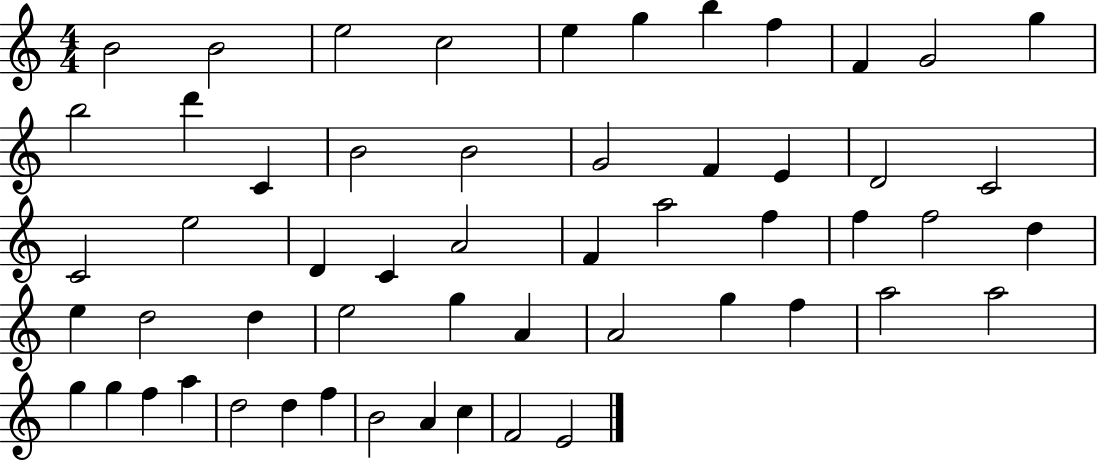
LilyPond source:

{
  \clef treble
  \numericTimeSignature
  \time 4/4
  \key c \major
  b'2 b'2 | e''2 c''2 | e''4 g''4 b''4 f''4 | f'4 g'2 g''4 | \break b''2 d'''4 c'4 | b'2 b'2 | g'2 f'4 e'4 | d'2 c'2 | \break c'2 e''2 | d'4 c'4 a'2 | f'4 a''2 f''4 | f''4 f''2 d''4 | \break e''4 d''2 d''4 | e''2 g''4 a'4 | a'2 g''4 f''4 | a''2 a''2 | \break g''4 g''4 f''4 a''4 | d''2 d''4 f''4 | b'2 a'4 c''4 | f'2 e'2 | \break \bar "|."
}